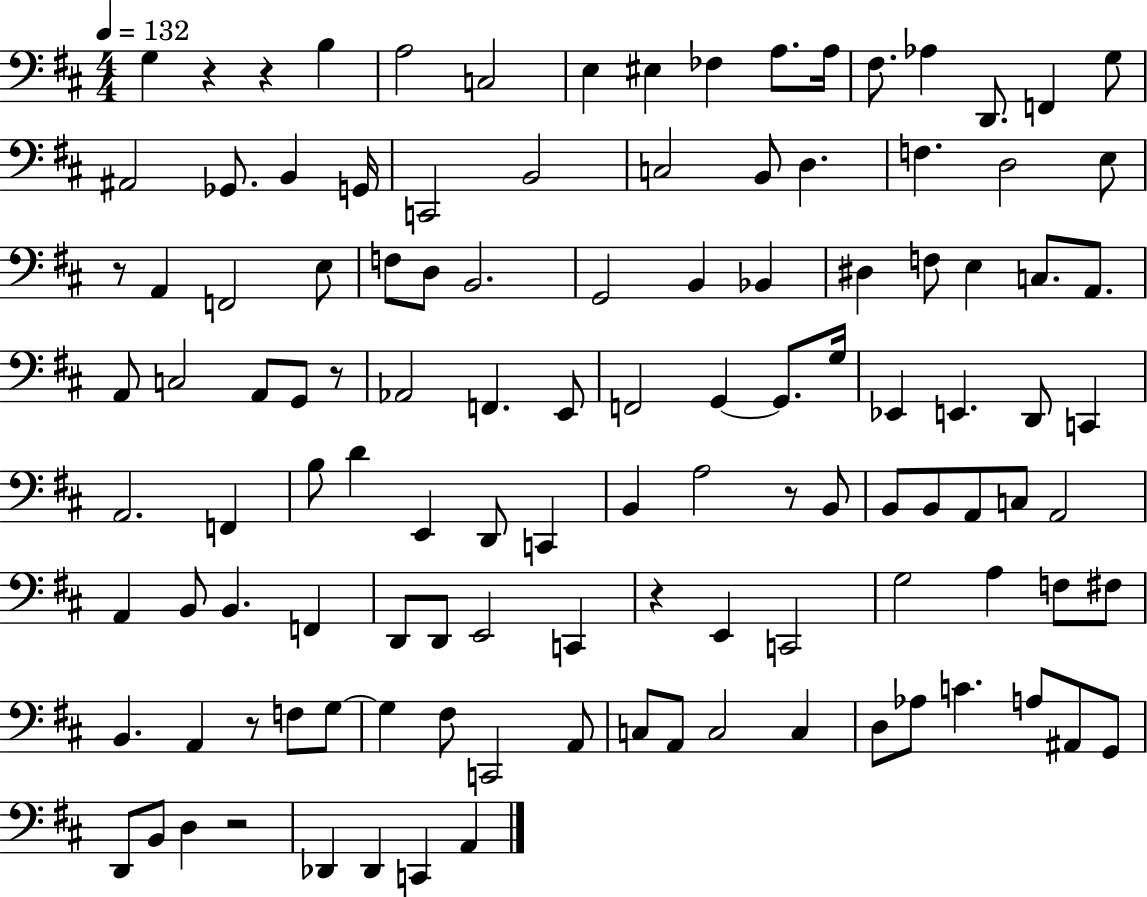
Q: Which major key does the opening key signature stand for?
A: D major